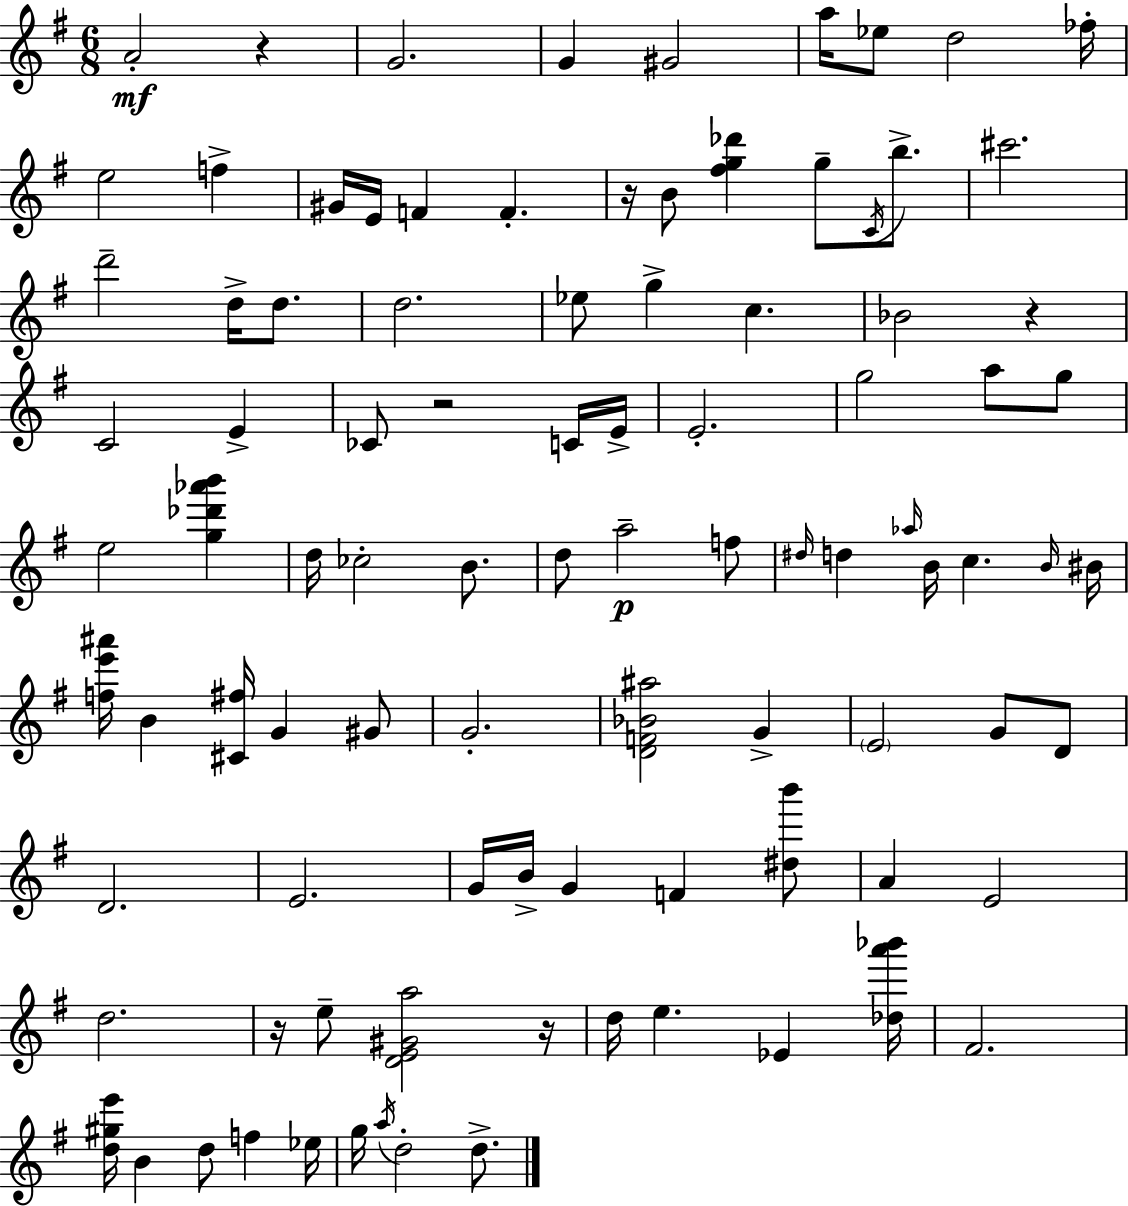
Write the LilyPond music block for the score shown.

{
  \clef treble
  \numericTimeSignature
  \time 6/8
  \key g \major
  a'2-.\mf r4 | g'2. | g'4 gis'2 | a''16 ees''8 d''2 fes''16-. | \break e''2 f''4-> | gis'16 e'16 f'4 f'4.-. | r16 b'8 <fis'' g'' des'''>4 g''8-- \acciaccatura { c'16 } b''8.-> | cis'''2. | \break d'''2-- d''16-> d''8. | d''2. | ees''8 g''4-> c''4. | bes'2 r4 | \break c'2 e'4-> | ces'8 r2 c'16 e'16-> | e'2.-. | g''2 a''8 g''8 | \break e''2 <g'' des''' aes''' b'''>4 | d''16 ces''2-. b'8. | d''8 a''2--\p f''8 | \grace { dis''16 } d''4 \grace { aes''16 } b'16 c''4. \grace { b'16 } bis'16 | \break <f'' e''' ais'''>16 b'4 <cis' fis''>16 g'4 gis'8 | g'2.-. | <d' f' bes' ais''>2 g'4-> | \parenthesize e'2 g'8 d'8 | \break d'2. | e'2. | g'16 b'16-> g'4 f'4 <dis'' b'''>8 | a'4 e'2 | \break d''2. | r16 e''8-- <d' e' gis' a''>2 r16 | d''16 e''4. ees'4 <des'' a''' bes'''>16 | fis'2. | \break <d'' gis'' e'''>16 b'4 d''8 f''4 ees''16 | g''16 \acciaccatura { a''16 } d''2-. d''8.-> | \bar "|."
}